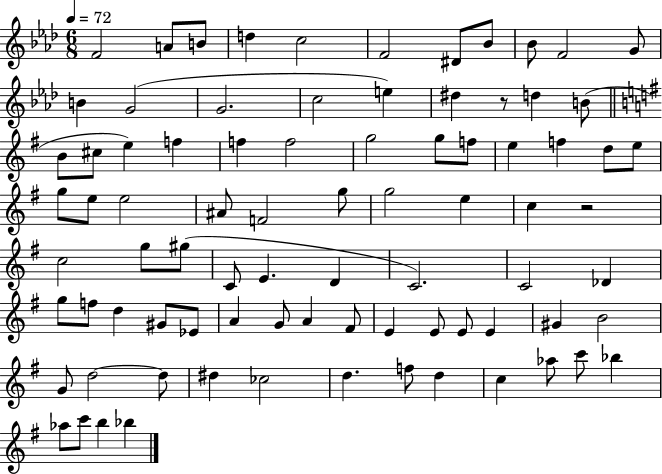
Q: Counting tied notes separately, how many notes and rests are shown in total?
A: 83